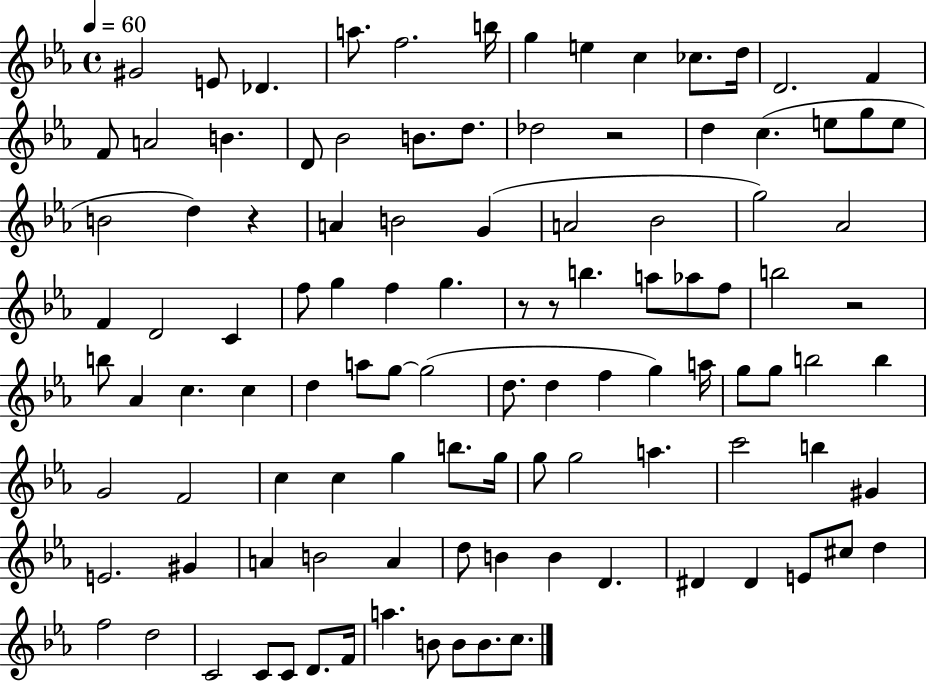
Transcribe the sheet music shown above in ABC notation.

X:1
T:
M:C
L:1/8
Q:1/4=60
K:Eb
^G4 =E _D3 | =a3/2 f6 =b/2 | g2 =e2 c2 _c3/2 d/2 | D6 F2 |
F =A4 =B3 | D B4 =B3/2 d3/2 | _d4 z4 | d2 (c3 =e g =e |
=B4 d2) z2 | =A2 =B4 (G2 | =A4 B4 | g4) A4 |
F2 D4 C2 | f g2 f2 g3 | z z =b3 =a _a f | =b4 z4 |
=b A2 c3 c2 | d2 =a g- (g4 | d3/2 d2 f2 g2) =a/2 | g g =b4 =b2 |
G4 F4 | c2 c2 g2 =b3/2 g/2 | g g4 =a3 | c'4 =b2 ^G2 |
=E6 ^G2 | =A2 =B4 =A2 | d =B2 =B2 D3 | ^D2 ^D2 =E ^c =d2 |
f4 d4 | C4 C C D3/2 F/2 | =a3 =B =B =B3/2 c3/2 |]